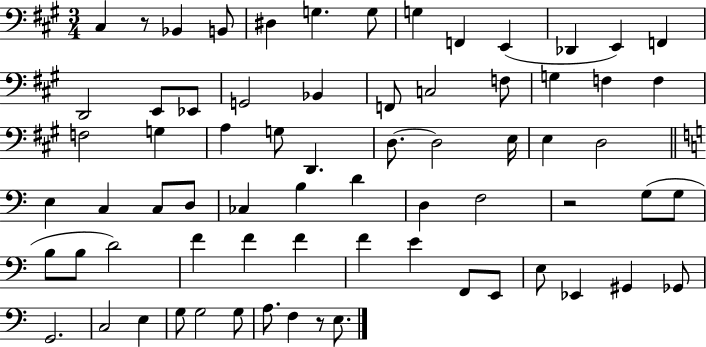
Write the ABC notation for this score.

X:1
T:
M:3/4
L:1/8
K:A clef=bass
C,2 z _B,,2 =B,, | ^D,2 =G,3 =G, | =G,2 =F,,2 (E,,2 | _D,,2 E,,2) =F,,2 |
D,,4 E,, _E,, | =G,,4 _B,,2 | =F,, =C,4 =F, | =G,2 =F,2 =F,2 |
=F,4 =G,2 | A,2 =G, D,,3 | D,3/2- D,4 E,/2 | E,2 D,4 ||
K:C clef=bass
E,2 C,2 C, D, | _C,2 B,2 D2 | D,2 F,4 | z4 (G, G, |
B, B, D4) | F2 F2 F2 | F2 E2 F,, E,, | E, _E,,2 ^G,,2 _G,, |
G,,6 | C,4 E,2 | G, G,4 G, | A,3/2 F,2 z E,3/2 |]